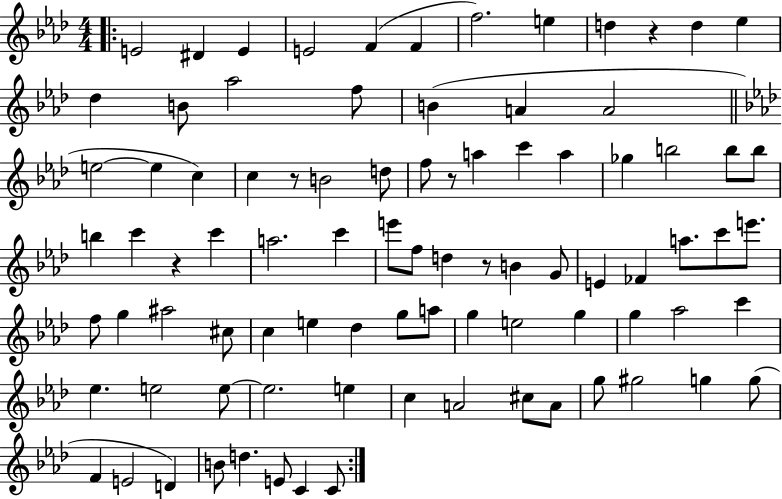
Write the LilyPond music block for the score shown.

{
  \clef treble
  \numericTimeSignature
  \time 4/4
  \key aes \major
  \repeat volta 2 { \bar ".|:" e'2 dis'4 e'4 | e'2 f'4( f'4 | f''2.) e''4 | d''4 r4 d''4 ees''4 | \break des''4 b'8 aes''2 f''8 | b'4( a'4 a'2 | \bar "||" \break \key f \minor e''2~ e''4 c''4) | c''4 r8 b'2 d''8 | f''8 r8 a''4 c'''4 a''4 | ges''4 b''2 b''8 b''8 | \break b''4 c'''4 r4 c'''4 | a''2. c'''4 | e'''8 f''8 d''4 r8 b'4 g'8 | e'4 fes'4 a''8. c'''8 e'''8. | \break f''8 g''4 ais''2 cis''8 | c''4 e''4 des''4 g''8 a''8 | g''4 e''2 g''4 | g''4 aes''2 c'''4 | \break ees''4. e''2 e''8~ | e''2. e''4 | c''4 a'2 cis''8 a'8 | g''8 gis''2 g''4 g''8( | \break f'4 e'2 d'4) | b'8 d''4. e'8 c'4 c'8 | }
}